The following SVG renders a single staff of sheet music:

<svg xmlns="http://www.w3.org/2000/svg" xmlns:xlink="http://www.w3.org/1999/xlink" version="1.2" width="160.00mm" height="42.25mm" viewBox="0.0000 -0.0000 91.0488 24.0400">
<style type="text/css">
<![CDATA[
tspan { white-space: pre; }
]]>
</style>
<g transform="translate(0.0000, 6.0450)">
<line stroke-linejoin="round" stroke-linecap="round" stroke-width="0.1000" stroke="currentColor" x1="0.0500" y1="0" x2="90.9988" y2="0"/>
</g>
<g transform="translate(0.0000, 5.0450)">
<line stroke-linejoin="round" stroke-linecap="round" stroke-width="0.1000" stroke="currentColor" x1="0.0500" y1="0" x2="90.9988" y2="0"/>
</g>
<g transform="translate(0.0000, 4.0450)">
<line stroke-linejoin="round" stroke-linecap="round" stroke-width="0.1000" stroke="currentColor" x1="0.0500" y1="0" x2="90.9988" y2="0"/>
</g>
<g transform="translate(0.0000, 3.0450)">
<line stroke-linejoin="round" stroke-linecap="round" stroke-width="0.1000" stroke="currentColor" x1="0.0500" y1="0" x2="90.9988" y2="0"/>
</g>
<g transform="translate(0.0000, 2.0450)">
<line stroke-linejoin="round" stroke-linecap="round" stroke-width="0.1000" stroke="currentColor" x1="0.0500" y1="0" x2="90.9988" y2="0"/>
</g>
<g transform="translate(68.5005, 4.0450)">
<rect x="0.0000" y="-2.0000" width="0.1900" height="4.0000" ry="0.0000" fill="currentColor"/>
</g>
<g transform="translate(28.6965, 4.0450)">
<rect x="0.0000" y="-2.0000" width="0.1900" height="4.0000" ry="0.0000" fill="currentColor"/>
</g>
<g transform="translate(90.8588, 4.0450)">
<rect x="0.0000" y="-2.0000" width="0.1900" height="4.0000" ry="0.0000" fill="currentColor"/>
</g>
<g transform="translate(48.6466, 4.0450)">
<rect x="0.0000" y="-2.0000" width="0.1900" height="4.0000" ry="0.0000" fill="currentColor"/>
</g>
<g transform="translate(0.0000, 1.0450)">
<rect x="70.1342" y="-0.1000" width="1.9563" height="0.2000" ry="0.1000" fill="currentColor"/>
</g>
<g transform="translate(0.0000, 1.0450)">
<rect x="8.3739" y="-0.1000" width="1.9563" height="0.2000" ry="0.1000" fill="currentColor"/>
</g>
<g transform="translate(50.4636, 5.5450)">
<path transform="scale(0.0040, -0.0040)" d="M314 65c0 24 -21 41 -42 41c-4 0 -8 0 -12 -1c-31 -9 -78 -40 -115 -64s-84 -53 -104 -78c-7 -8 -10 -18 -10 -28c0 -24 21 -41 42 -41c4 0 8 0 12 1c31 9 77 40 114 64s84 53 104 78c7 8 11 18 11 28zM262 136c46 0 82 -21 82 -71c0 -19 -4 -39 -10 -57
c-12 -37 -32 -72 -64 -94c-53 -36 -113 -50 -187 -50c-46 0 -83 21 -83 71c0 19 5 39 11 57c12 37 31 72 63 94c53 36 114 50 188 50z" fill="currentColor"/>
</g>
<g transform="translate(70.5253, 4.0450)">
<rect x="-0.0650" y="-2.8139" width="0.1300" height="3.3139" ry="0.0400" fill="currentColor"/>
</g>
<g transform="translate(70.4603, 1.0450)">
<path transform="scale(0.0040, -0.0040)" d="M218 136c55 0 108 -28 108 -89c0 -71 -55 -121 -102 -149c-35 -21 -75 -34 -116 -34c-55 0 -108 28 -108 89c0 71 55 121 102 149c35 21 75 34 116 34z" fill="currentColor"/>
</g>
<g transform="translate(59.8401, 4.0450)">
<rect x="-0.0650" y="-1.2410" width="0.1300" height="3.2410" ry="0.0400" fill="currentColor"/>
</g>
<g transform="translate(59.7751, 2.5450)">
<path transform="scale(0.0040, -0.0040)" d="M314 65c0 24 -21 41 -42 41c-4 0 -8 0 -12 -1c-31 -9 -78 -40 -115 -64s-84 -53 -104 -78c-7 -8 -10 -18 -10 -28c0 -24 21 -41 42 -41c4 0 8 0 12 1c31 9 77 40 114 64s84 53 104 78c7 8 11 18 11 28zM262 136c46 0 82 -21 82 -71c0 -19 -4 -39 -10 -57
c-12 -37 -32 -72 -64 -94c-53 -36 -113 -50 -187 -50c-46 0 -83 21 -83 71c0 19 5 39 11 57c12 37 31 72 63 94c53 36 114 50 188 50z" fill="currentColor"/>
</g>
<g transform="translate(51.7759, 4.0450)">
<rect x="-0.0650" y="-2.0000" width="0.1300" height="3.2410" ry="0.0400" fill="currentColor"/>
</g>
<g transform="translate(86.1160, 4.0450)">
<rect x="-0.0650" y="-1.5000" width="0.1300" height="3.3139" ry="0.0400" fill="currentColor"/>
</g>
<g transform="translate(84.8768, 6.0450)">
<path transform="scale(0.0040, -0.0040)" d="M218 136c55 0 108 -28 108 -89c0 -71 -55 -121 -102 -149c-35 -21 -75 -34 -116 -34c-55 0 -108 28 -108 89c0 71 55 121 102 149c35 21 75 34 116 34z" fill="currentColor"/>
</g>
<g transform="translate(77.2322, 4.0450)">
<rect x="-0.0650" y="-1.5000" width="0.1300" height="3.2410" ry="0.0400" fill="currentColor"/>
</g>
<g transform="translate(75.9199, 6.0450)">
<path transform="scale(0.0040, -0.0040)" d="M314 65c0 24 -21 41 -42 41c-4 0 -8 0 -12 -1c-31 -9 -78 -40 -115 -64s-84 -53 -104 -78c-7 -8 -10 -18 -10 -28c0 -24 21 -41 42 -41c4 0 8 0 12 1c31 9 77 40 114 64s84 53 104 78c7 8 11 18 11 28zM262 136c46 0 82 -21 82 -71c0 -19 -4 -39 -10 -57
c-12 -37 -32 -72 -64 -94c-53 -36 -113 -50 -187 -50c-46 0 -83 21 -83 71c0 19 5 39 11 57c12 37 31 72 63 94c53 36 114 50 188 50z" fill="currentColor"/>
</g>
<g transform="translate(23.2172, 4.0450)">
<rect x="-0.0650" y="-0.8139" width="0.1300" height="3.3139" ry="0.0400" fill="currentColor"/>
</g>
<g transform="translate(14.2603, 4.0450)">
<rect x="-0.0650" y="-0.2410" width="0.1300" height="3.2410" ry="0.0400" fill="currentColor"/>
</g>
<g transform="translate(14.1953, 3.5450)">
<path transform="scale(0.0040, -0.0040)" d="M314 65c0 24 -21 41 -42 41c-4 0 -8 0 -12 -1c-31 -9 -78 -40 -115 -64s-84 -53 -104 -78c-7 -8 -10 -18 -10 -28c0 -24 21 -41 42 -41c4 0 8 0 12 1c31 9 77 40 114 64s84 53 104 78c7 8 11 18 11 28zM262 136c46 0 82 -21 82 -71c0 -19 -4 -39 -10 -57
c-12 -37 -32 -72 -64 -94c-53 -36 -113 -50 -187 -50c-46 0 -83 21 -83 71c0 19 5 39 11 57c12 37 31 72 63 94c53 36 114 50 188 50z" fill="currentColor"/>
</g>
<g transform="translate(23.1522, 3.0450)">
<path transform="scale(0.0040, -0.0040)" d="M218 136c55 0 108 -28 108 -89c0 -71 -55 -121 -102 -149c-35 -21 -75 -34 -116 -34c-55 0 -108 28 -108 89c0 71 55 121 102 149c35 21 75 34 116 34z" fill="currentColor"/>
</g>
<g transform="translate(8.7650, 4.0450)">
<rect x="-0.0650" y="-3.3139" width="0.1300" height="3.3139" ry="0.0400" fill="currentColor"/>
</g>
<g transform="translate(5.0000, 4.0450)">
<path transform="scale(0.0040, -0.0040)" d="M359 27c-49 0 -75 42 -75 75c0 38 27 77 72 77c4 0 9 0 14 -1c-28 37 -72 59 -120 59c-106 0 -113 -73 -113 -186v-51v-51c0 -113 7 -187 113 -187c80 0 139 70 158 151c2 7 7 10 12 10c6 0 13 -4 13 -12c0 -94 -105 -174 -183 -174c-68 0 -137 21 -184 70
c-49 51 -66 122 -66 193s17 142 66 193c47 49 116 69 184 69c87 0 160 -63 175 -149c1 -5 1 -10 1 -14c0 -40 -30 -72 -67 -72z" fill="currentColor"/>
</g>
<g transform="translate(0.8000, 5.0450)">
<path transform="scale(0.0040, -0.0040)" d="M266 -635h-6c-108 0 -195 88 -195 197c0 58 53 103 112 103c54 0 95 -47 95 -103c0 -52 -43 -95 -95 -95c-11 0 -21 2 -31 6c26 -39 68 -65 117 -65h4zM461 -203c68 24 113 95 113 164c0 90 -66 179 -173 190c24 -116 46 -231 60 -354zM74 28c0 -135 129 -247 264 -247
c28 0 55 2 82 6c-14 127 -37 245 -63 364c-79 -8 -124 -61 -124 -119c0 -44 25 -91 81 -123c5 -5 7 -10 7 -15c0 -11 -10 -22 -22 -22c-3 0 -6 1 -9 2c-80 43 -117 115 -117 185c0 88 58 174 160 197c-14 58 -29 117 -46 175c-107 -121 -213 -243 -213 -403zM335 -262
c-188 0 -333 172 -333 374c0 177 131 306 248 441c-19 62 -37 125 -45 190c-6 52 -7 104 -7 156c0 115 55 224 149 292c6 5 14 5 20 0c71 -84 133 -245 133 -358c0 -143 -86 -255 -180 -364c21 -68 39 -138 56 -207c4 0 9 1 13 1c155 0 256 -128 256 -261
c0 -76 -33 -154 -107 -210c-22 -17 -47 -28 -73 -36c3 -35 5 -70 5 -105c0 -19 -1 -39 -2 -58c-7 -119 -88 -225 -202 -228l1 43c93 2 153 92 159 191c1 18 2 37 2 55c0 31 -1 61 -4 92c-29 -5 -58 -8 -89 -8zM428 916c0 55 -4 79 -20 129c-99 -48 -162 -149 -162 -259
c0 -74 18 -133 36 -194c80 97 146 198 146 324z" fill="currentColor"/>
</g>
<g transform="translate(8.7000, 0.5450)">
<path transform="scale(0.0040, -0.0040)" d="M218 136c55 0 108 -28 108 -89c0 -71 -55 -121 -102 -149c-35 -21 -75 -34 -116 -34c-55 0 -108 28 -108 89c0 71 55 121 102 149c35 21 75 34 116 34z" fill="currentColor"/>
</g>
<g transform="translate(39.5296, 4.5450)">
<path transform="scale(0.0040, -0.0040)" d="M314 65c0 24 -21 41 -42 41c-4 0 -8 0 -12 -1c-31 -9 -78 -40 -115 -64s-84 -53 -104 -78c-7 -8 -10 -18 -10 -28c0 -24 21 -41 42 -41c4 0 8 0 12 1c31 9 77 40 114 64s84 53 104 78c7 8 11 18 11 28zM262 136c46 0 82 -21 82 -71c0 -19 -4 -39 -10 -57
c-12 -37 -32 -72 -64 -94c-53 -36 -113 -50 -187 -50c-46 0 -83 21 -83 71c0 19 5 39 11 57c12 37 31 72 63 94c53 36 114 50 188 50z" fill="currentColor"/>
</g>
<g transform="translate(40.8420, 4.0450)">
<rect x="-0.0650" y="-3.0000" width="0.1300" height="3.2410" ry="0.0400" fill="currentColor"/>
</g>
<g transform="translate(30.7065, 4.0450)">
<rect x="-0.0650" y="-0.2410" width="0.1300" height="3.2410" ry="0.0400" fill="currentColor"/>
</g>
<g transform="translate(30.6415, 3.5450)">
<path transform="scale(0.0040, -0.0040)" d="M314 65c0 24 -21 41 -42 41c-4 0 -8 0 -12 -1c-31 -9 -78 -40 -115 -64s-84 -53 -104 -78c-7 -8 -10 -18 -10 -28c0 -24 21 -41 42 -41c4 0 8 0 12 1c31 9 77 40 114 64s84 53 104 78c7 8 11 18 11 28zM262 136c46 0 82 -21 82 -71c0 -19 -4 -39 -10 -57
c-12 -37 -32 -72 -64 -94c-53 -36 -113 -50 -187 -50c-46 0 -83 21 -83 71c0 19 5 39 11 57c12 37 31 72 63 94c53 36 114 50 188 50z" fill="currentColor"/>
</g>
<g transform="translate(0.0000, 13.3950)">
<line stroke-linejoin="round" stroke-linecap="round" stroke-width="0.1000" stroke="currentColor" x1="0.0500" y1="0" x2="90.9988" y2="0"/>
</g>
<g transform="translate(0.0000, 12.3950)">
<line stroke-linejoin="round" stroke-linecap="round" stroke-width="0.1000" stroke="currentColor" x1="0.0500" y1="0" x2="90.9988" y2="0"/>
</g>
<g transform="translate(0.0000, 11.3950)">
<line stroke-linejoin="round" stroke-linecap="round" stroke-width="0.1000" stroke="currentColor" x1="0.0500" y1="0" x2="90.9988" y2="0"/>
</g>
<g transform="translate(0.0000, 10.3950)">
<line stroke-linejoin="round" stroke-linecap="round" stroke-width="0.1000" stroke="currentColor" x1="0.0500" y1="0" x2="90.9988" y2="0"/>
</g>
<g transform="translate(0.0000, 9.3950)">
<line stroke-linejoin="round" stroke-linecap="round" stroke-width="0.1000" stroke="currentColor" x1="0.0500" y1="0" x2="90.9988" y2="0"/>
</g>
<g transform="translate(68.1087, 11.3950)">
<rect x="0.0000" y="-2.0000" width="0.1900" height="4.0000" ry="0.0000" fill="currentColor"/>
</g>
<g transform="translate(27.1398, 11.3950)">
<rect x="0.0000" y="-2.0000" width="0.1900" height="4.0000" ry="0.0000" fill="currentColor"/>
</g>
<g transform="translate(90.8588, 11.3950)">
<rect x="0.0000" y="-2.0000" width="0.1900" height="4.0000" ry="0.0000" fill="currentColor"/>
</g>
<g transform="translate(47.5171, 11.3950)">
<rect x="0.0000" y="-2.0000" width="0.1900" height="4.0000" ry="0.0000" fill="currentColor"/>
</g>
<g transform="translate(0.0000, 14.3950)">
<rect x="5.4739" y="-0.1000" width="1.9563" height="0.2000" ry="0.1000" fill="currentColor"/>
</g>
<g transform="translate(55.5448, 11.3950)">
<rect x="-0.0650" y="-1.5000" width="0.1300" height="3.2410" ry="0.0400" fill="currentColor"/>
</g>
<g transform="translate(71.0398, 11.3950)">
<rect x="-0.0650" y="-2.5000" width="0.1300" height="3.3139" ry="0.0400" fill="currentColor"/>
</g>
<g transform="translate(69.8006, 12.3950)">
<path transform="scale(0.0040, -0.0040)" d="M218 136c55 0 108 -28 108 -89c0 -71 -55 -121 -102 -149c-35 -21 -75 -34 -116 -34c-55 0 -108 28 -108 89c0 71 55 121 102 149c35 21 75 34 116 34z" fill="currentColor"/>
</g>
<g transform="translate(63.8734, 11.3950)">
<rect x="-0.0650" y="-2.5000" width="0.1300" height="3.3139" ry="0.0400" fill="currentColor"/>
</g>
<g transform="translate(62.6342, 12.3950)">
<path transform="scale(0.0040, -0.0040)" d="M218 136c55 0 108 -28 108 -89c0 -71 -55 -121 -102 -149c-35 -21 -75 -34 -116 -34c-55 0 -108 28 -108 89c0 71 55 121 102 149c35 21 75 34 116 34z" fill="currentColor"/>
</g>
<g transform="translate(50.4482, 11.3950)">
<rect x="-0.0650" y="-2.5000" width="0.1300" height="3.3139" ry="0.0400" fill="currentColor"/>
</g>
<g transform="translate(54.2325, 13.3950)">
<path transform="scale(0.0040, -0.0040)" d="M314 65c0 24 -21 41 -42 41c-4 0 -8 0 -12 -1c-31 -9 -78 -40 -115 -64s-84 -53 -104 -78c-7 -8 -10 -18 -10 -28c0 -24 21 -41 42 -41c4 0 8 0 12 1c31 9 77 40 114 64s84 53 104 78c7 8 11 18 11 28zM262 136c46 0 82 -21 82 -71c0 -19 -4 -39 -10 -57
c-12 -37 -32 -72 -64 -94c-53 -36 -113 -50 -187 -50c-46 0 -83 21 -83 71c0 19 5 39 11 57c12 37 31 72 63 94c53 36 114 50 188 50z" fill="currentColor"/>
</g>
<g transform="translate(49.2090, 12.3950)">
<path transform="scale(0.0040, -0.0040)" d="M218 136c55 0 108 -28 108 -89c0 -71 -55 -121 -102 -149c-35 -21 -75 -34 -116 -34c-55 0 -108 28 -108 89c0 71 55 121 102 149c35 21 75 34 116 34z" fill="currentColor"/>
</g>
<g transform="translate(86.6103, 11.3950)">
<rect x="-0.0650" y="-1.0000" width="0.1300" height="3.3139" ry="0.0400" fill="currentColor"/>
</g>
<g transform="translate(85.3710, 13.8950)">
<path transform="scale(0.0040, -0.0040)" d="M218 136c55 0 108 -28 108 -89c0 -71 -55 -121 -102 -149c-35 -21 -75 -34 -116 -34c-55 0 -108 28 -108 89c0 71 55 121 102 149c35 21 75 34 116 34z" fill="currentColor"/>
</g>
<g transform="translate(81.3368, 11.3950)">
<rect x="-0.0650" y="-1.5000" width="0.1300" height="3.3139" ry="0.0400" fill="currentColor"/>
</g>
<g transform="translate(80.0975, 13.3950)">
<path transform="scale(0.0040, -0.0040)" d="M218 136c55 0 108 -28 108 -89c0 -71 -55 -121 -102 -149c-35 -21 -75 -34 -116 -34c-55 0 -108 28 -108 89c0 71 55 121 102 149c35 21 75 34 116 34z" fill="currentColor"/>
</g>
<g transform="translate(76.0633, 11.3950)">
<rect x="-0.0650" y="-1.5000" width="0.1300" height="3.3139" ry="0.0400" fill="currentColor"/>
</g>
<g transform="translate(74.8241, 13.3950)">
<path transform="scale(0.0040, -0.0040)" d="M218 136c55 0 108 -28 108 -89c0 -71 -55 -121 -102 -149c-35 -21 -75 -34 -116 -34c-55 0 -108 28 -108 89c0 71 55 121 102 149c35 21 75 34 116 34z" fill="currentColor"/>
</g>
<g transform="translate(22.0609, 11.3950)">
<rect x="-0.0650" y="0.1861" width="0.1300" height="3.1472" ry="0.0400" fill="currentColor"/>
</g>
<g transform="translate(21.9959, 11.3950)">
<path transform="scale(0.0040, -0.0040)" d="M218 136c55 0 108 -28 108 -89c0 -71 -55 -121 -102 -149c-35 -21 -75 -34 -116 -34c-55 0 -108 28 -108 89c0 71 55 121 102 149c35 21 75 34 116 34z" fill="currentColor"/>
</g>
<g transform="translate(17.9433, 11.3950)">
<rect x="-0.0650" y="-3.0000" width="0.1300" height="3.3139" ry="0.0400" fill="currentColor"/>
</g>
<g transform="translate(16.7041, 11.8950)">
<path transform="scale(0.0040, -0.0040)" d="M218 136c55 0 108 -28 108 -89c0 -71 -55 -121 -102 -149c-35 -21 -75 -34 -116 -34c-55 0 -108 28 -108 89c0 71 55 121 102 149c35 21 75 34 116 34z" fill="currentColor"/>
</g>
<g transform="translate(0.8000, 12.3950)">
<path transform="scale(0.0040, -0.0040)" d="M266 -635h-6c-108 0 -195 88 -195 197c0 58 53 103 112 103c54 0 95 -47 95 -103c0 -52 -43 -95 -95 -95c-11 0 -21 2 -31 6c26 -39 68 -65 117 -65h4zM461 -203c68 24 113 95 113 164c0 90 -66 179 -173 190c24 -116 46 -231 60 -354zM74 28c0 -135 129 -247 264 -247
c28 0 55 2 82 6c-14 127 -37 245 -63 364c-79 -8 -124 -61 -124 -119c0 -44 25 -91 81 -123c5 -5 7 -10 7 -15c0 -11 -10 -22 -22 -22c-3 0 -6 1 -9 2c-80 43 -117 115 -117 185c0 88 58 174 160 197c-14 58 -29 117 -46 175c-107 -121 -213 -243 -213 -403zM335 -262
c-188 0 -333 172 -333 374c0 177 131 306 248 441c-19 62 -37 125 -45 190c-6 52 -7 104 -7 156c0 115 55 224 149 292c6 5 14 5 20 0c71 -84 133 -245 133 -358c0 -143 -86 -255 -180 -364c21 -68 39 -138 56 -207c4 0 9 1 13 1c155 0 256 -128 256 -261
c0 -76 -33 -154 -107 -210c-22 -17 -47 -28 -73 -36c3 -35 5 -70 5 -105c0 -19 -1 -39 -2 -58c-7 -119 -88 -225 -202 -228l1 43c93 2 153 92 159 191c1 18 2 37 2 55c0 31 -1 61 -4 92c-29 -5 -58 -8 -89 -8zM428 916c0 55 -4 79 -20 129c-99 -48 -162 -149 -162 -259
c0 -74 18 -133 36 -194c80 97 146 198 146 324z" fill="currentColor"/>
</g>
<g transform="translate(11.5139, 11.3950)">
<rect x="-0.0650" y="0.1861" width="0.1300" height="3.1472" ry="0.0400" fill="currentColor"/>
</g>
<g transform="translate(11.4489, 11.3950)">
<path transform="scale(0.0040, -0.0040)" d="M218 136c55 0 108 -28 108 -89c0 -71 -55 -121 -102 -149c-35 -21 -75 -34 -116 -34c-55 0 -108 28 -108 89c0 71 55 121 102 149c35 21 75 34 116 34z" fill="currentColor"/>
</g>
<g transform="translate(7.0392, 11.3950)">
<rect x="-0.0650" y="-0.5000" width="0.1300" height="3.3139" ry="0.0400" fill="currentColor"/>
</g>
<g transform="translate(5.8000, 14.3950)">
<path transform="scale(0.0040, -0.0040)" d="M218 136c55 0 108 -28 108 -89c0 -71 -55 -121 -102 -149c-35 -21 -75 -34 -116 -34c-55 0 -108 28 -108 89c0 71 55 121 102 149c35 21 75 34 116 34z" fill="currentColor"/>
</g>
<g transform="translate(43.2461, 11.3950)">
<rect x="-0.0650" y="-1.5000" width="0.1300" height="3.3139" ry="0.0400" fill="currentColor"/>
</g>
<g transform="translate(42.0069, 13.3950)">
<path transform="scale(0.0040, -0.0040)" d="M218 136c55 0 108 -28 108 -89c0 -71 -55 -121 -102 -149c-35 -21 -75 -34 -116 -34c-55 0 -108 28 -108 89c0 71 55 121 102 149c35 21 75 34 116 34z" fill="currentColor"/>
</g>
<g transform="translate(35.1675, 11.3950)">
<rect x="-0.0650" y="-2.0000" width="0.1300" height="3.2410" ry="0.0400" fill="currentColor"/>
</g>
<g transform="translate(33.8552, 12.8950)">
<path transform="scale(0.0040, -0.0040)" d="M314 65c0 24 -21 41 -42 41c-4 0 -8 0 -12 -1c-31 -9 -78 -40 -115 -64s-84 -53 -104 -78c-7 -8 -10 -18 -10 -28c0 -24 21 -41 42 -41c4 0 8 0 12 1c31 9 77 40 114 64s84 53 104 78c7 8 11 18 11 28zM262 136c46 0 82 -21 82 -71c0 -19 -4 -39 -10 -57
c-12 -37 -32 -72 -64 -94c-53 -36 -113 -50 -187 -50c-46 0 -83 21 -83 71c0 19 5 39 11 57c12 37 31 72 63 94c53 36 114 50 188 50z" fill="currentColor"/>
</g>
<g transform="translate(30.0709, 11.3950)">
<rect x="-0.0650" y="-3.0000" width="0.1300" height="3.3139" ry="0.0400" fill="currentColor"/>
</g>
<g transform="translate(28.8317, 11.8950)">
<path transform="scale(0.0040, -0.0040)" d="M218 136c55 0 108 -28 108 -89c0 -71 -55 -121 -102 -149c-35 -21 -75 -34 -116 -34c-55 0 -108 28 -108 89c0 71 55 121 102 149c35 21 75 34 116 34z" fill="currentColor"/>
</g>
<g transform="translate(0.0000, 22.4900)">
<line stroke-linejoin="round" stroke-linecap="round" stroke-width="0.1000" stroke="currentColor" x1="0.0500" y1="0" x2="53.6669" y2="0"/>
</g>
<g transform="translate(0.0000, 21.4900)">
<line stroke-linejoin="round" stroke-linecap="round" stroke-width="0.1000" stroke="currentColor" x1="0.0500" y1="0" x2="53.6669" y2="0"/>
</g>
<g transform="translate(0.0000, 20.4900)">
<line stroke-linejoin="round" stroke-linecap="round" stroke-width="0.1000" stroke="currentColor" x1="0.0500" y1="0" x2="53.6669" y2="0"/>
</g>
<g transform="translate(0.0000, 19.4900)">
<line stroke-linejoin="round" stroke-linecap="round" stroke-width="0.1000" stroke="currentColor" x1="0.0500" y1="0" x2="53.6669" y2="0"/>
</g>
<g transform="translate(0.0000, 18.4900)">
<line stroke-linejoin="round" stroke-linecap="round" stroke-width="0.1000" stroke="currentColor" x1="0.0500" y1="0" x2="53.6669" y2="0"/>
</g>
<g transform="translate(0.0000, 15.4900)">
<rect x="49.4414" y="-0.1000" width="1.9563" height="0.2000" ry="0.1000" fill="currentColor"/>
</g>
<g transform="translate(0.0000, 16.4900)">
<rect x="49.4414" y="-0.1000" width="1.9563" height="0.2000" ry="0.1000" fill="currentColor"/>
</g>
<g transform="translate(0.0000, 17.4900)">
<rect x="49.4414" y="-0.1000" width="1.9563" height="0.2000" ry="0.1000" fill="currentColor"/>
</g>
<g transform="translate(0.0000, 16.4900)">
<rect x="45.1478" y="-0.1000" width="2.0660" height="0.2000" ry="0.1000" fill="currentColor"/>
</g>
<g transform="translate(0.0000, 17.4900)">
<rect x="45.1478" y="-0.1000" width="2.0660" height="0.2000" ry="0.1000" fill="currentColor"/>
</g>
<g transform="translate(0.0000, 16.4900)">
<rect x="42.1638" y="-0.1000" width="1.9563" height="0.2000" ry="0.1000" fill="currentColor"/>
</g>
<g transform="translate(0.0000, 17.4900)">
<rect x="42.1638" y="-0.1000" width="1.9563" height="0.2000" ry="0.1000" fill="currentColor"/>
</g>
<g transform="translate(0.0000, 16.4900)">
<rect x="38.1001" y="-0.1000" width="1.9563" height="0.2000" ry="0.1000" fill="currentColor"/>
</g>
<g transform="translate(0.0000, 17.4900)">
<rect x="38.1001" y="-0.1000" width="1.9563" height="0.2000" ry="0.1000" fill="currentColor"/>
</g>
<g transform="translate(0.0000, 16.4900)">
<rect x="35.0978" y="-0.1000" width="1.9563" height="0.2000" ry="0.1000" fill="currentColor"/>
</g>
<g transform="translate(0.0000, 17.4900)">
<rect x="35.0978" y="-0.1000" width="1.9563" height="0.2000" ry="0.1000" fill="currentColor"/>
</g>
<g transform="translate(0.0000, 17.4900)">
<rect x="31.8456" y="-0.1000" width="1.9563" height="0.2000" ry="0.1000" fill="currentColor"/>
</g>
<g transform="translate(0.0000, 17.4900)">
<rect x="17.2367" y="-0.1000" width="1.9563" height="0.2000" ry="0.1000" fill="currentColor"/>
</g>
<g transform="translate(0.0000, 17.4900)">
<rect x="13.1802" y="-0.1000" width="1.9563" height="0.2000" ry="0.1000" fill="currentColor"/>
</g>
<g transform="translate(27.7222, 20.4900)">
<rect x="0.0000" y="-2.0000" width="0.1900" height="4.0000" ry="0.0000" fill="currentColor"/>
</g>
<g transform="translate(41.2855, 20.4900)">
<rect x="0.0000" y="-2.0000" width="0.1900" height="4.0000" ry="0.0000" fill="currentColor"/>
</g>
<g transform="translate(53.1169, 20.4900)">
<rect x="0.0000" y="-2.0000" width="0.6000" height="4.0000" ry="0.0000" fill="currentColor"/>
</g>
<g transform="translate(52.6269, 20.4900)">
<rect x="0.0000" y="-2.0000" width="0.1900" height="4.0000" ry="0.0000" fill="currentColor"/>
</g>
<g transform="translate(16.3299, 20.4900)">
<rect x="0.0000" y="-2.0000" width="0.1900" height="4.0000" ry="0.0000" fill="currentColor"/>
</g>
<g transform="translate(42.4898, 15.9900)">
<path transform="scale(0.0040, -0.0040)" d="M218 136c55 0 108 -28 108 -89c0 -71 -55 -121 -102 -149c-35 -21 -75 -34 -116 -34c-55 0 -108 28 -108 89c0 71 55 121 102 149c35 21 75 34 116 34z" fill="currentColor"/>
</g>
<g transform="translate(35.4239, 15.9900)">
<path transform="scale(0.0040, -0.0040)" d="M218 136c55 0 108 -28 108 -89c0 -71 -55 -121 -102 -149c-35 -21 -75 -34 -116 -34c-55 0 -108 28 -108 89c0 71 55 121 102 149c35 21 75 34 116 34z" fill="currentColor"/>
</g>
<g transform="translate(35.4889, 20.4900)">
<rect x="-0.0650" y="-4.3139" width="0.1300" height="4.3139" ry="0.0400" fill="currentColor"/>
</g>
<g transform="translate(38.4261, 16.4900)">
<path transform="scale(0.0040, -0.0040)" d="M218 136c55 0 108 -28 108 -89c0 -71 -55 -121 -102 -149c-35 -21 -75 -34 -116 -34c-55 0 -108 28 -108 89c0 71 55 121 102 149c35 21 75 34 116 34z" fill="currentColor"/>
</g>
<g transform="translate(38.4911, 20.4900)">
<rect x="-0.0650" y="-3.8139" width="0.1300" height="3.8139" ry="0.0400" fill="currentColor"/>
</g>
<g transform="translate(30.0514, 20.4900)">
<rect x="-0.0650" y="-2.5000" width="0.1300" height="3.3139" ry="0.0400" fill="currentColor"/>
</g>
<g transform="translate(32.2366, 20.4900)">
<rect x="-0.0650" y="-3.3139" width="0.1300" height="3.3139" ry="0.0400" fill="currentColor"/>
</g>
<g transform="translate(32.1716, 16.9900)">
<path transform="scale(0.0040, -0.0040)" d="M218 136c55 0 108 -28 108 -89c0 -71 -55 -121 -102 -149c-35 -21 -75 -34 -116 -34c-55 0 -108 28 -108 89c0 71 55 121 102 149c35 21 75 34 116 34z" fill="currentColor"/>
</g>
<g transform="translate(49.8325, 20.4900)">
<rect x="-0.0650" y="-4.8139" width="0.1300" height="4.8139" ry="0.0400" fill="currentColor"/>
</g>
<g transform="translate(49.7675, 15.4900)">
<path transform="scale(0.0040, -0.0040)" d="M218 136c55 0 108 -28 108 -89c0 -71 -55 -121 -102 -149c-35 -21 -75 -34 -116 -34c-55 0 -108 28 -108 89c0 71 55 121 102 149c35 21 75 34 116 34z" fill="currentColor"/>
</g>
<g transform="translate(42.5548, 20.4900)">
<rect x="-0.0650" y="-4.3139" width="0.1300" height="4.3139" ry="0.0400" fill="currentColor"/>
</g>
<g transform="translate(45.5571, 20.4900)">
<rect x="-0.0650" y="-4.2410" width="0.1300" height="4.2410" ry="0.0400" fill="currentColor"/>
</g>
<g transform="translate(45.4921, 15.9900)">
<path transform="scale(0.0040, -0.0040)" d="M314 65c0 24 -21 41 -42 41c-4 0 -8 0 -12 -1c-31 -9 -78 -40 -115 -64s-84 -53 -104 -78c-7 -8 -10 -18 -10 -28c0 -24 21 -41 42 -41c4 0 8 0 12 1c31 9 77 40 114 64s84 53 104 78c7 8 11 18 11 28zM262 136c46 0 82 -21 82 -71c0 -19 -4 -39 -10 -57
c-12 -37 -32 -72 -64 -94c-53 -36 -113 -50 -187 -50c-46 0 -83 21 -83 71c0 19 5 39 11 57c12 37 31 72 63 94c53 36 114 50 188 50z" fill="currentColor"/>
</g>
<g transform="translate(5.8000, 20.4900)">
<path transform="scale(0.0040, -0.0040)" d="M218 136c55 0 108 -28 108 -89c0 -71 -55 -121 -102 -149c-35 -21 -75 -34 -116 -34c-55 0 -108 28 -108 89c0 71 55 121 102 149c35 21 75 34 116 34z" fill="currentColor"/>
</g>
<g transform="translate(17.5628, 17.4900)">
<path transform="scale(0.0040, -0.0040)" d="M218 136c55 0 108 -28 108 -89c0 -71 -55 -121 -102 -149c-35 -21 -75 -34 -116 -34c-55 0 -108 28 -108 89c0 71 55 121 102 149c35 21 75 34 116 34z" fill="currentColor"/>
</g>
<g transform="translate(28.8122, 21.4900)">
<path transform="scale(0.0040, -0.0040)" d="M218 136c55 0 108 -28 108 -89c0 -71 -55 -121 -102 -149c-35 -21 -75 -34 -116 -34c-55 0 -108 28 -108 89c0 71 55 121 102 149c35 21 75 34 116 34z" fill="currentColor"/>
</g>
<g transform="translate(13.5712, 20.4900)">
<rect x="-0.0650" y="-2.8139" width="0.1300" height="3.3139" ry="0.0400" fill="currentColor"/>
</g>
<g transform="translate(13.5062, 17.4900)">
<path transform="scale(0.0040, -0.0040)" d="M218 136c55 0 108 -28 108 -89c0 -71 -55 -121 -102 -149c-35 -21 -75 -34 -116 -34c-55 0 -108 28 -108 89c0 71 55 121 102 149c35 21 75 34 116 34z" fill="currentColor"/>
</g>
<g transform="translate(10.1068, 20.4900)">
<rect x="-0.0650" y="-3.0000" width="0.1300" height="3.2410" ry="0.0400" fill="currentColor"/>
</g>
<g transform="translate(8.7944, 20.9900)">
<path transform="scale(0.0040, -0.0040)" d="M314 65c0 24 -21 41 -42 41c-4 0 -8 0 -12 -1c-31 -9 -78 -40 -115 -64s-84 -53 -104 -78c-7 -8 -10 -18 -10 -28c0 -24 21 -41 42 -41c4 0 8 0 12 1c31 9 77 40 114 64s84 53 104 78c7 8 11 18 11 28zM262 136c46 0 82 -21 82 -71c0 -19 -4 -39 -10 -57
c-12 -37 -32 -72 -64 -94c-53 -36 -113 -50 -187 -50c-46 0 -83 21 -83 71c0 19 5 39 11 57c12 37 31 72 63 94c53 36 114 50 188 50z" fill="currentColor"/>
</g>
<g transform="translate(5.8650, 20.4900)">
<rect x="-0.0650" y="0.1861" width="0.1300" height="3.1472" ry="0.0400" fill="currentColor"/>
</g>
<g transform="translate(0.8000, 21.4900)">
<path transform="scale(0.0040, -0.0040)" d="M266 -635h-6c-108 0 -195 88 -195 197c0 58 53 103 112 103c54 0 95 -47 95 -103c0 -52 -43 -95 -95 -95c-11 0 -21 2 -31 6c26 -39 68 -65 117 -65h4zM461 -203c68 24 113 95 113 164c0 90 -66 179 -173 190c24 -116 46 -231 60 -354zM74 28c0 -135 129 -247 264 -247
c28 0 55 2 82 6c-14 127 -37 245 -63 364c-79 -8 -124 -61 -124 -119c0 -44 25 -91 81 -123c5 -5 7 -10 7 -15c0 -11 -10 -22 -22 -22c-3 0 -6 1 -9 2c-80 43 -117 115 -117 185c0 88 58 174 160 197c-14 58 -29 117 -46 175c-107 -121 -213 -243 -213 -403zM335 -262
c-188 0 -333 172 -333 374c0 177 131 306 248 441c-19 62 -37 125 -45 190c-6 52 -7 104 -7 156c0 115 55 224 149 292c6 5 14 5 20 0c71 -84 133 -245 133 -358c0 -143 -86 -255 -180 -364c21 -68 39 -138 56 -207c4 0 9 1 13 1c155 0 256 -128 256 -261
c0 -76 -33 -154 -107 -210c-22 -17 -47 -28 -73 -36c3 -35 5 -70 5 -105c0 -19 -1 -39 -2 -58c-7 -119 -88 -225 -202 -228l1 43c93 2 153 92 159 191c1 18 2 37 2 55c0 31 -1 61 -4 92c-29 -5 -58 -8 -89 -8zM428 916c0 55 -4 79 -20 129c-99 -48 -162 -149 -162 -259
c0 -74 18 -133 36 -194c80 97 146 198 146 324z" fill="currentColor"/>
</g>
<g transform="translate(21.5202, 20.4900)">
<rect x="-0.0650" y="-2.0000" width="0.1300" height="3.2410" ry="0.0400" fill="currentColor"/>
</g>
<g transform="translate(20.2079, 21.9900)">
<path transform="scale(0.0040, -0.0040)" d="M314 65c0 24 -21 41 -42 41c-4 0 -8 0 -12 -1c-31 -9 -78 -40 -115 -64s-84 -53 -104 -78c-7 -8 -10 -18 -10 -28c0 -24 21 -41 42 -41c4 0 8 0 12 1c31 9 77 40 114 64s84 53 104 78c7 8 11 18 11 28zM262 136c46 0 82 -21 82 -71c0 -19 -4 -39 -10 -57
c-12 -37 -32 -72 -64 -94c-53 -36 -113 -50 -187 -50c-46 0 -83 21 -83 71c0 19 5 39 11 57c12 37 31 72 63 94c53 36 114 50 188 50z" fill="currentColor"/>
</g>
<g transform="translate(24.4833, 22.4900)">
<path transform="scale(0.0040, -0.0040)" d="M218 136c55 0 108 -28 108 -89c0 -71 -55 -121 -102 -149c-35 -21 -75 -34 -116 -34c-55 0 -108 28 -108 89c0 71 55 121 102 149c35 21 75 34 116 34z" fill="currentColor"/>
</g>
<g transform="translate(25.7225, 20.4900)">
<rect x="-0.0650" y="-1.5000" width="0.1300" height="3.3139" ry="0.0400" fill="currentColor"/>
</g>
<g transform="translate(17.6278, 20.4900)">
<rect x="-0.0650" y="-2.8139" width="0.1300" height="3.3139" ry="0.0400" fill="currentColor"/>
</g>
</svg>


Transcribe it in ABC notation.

X:1
T:
M:C
L:1/8
K:C
b2 c4 d2 | c4 A4 | F4 e4 | a2 E4 E2 |
C2 B2 A2 B2 | A2 F4 E2 | G2 E4 G2 | G2 E2 E2 D2 |
B2 A4 a2 | a2 F4 E2 | G2 b2 d'2 c'2 | d'2 d'4 e'2 |]